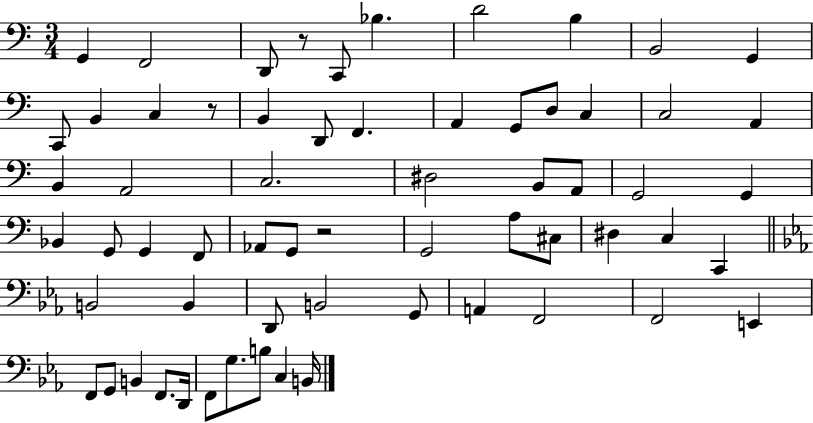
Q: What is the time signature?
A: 3/4